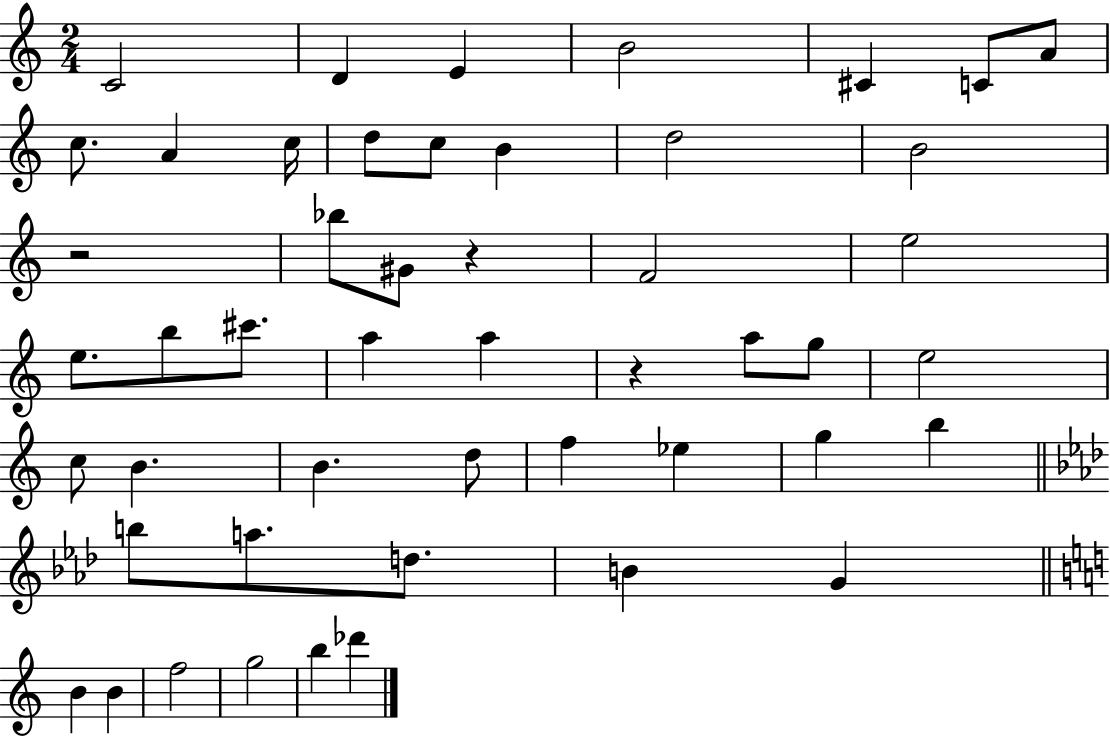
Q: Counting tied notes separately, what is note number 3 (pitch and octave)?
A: E4